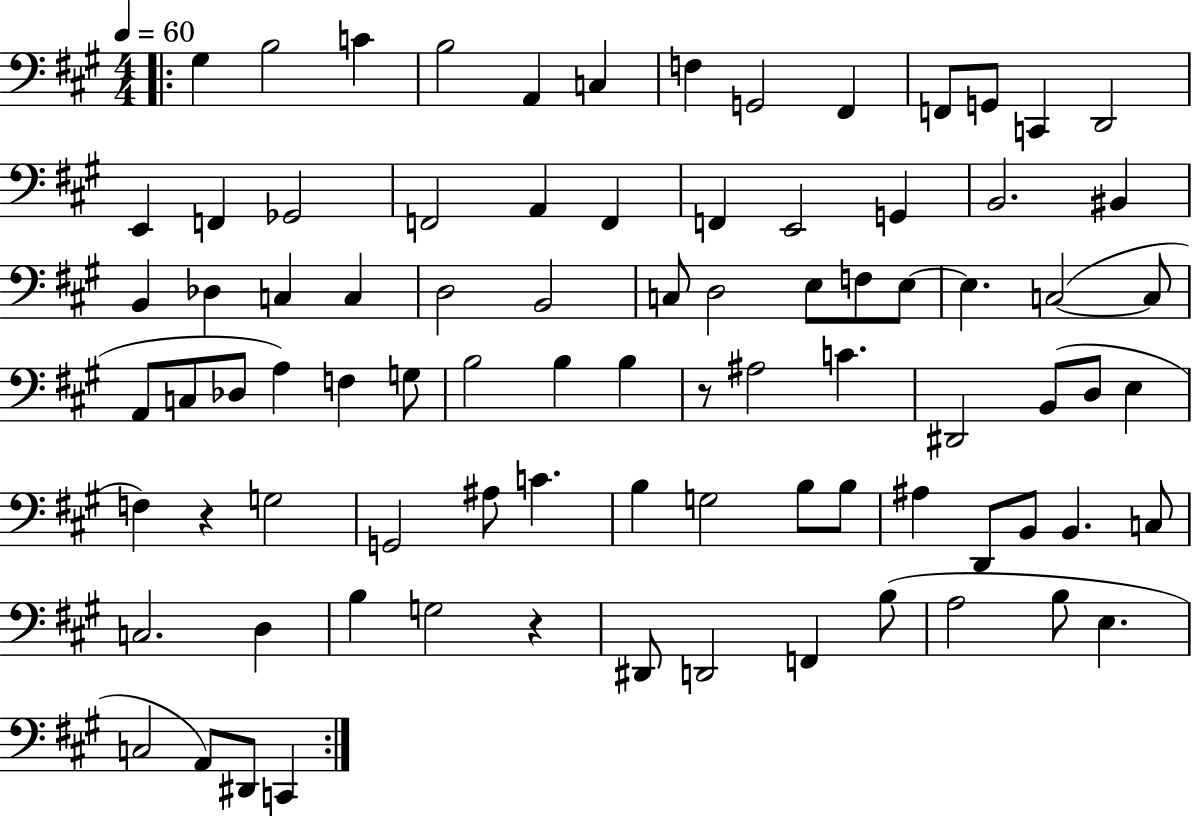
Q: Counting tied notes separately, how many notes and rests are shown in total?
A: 85